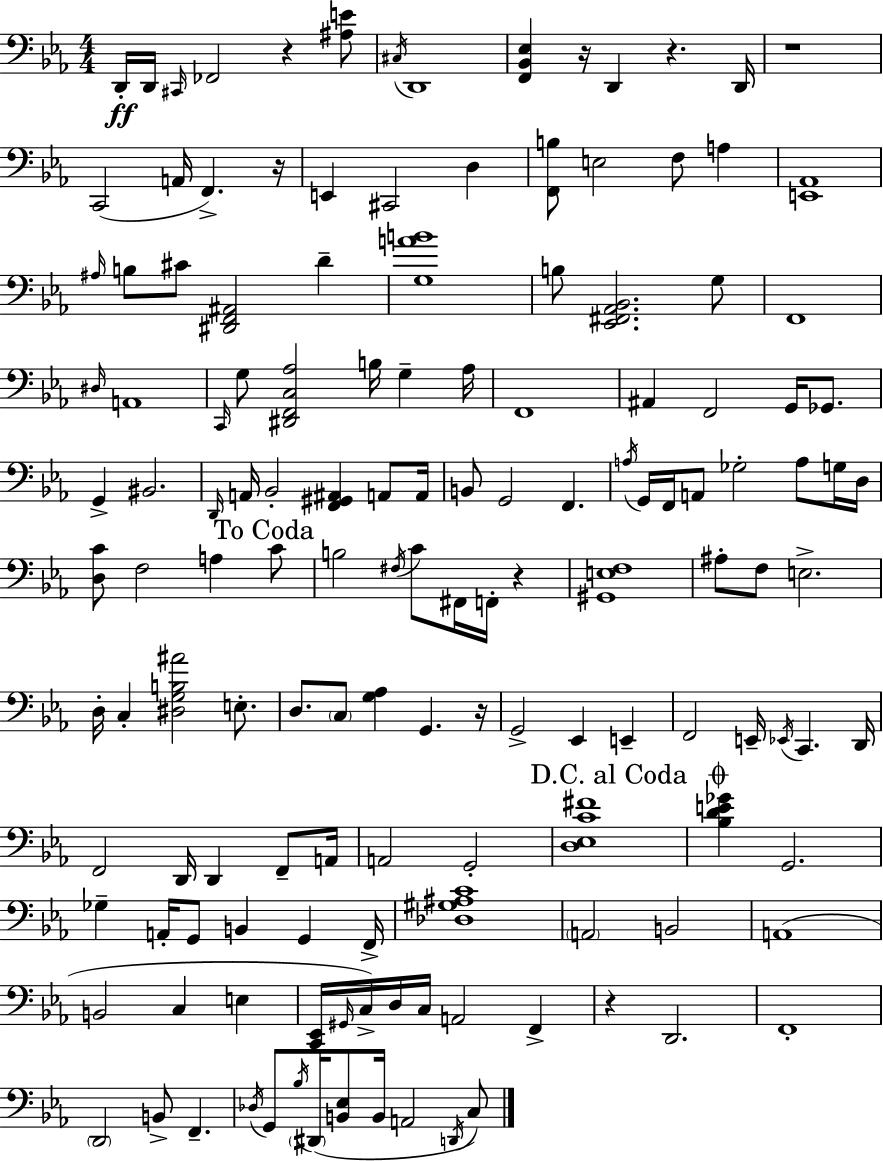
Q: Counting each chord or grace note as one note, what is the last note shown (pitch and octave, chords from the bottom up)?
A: C3